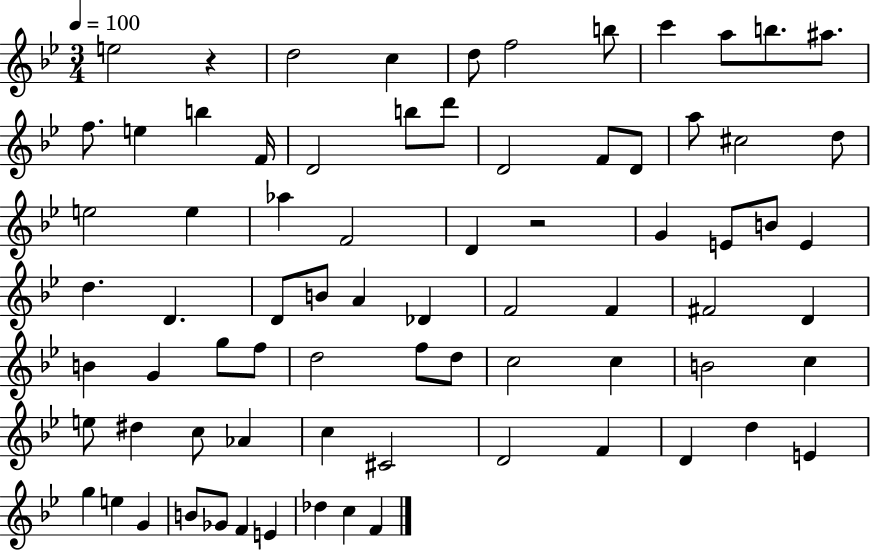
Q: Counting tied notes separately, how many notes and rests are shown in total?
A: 76